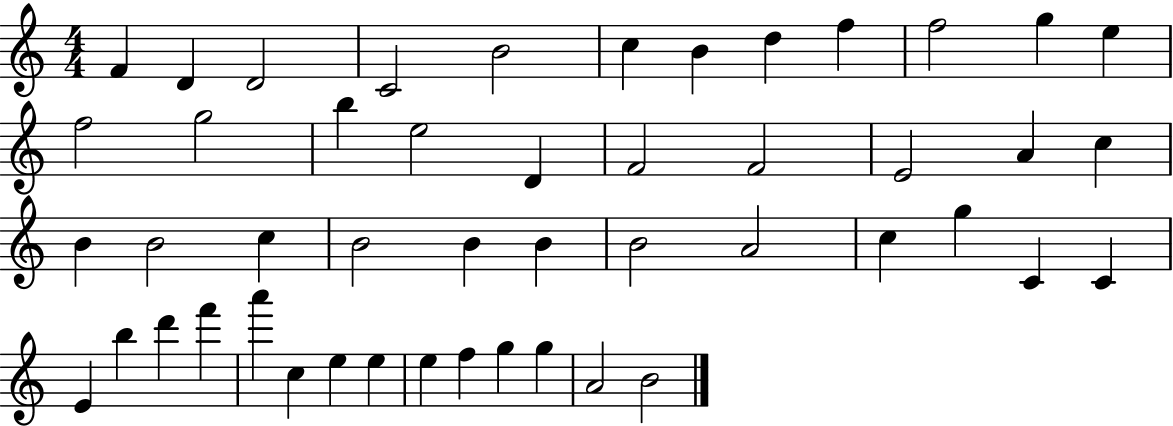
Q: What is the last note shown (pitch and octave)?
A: B4